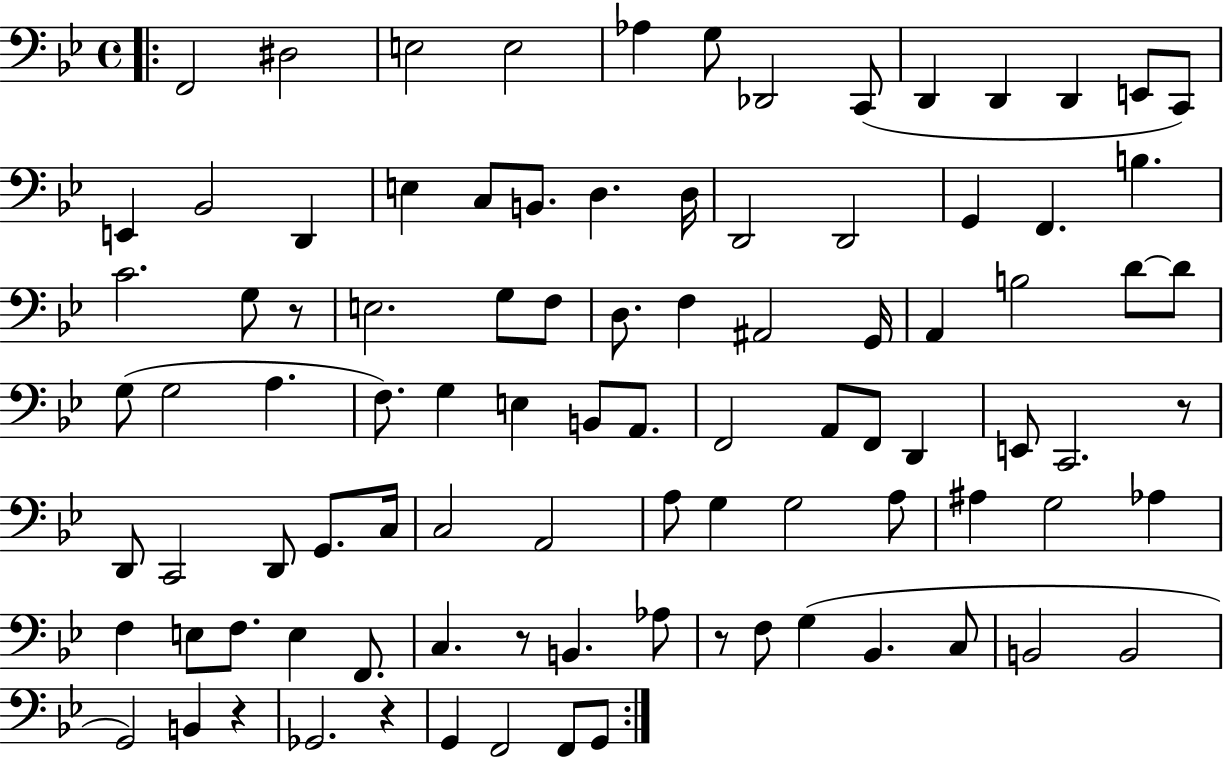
F2/h D#3/h E3/h E3/h Ab3/q G3/e Db2/h C2/e D2/q D2/q D2/q E2/e C2/e E2/q Bb2/h D2/q E3/q C3/e B2/e. D3/q. D3/s D2/h D2/h G2/q F2/q. B3/q. C4/h. G3/e R/e E3/h. G3/e F3/e D3/e. F3/q A#2/h G2/s A2/q B3/h D4/e D4/e G3/e G3/h A3/q. F3/e. G3/q E3/q B2/e A2/e. F2/h A2/e F2/e D2/q E2/e C2/h. R/e D2/e C2/h D2/e G2/e. C3/s C3/h A2/h A3/e G3/q G3/h A3/e A#3/q G3/h Ab3/q F3/q E3/e F3/e. E3/q F2/e. C3/q. R/e B2/q. Ab3/e R/e F3/e G3/q Bb2/q. C3/e B2/h B2/h G2/h B2/q R/q Gb2/h. R/q G2/q F2/h F2/e G2/e